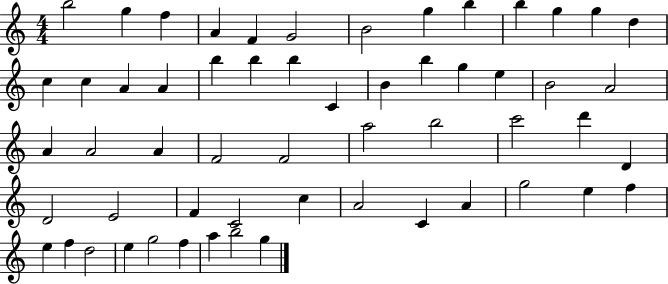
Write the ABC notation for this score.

X:1
T:
M:4/4
L:1/8
K:C
b4 g2 f2 | A2 F2 G4 | B4 g2 b2 | b2 g2 g2 d2 |
c2 c2 A2 A2 | b2 b2 b2 C2 | B2 b2 g2 e2 | B4 A4 |
A2 A4 A2 | F4 F4 | a4 b4 | c'4 d'2 D2 |
D4 E4 | F2 C4 c2 | A4 C2 A2 | g4 e2 f2 |
e2 f2 d4 | e2 g4 f2 | a2 b4 g2 |]